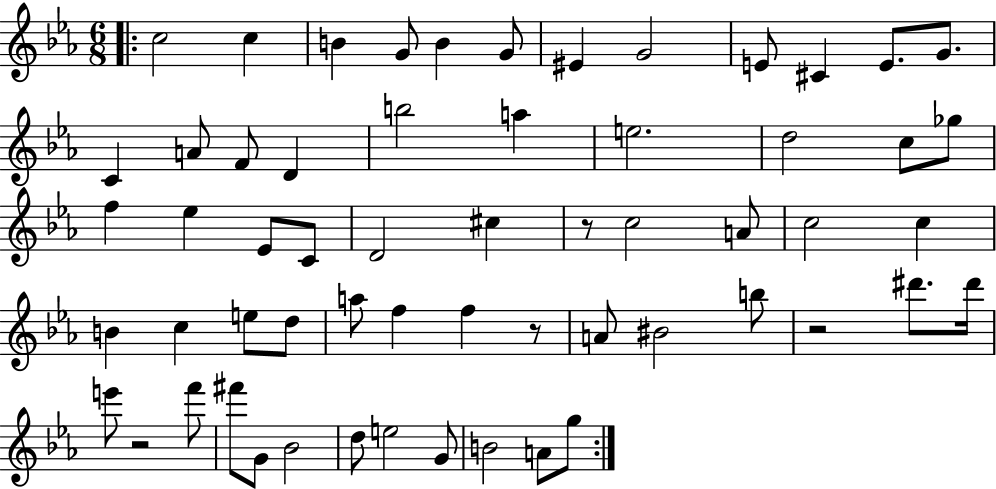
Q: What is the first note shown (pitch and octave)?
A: C5